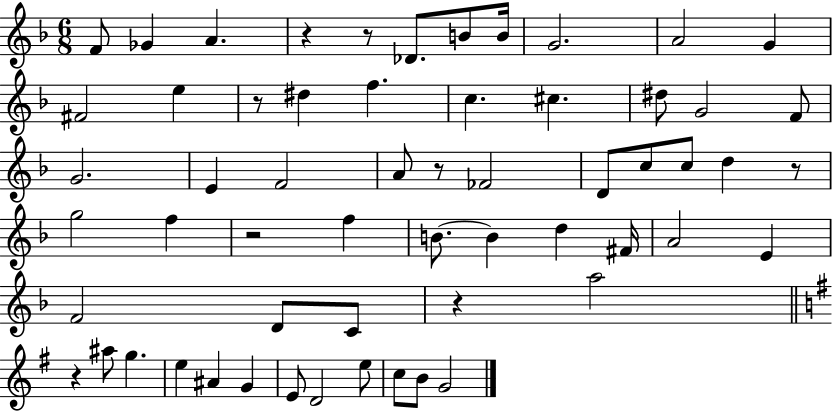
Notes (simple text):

F4/e Gb4/q A4/q. R/q R/e Db4/e. B4/e B4/s G4/h. A4/h G4/q F#4/h E5/q R/e D#5/q F5/q. C5/q. C#5/q. D#5/e G4/h F4/e G4/h. E4/q F4/h A4/e R/e Fb4/h D4/e C5/e C5/e D5/q R/e G5/h F5/q R/h F5/q B4/e. B4/q D5/q F#4/s A4/h E4/q F4/h D4/e C4/e R/q A5/h R/q A#5/e G5/q. E5/q A#4/q G4/q E4/e D4/h E5/e C5/e B4/e G4/h